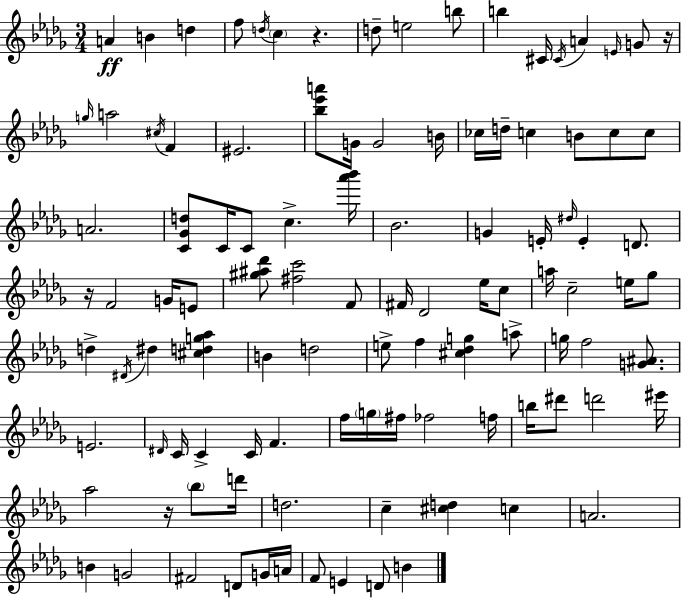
A4/q B4/q D5/q F5/e {D5/s} C5/q R/q. D5/e E5/h B5/e B5/q C#4/s {C#4/s} A4/q {E4/s} G4/e R/s {G5/s} A5/h {C#5/s} F4/q E#4/h. [Bb5,Eb6,A6]/e G4/s G4/h B4/s Cb5/s D5/s C5/q B4/e C5/e C5/e A4/h. [C4,Gb4,D5]/e C4/s C4/e C5/q. [Ab6,Bb6]/s Bb4/h. G4/q E4/s {D#5/s} E4/q D4/e. R/s F4/h G4/s E4/e [G#5,A#5,Db6]/e [F#5,C6]/h F4/e F#4/s Db4/h Eb5/s C5/e A5/s C5/h E5/s Gb5/e D5/q {D#4/s} D#5/q [C#5,D5,G5,Ab5]/q B4/q D5/h E5/e F5/q [C#5,Db5,G5]/q A5/e G5/s F5/h [G4,A#4]/e. E4/h. {D#4/s} C4/s C4/q C4/s F4/q. F5/s G5/s F#5/s Fb5/h F5/s B5/s D#6/e D6/h E#6/s Ab5/h R/s Bb5/e D6/s D5/h. C5/q [C#5,D5]/q C5/q A4/h. B4/q G4/h F#4/h D4/e G4/s A4/s F4/e E4/q D4/e B4/q